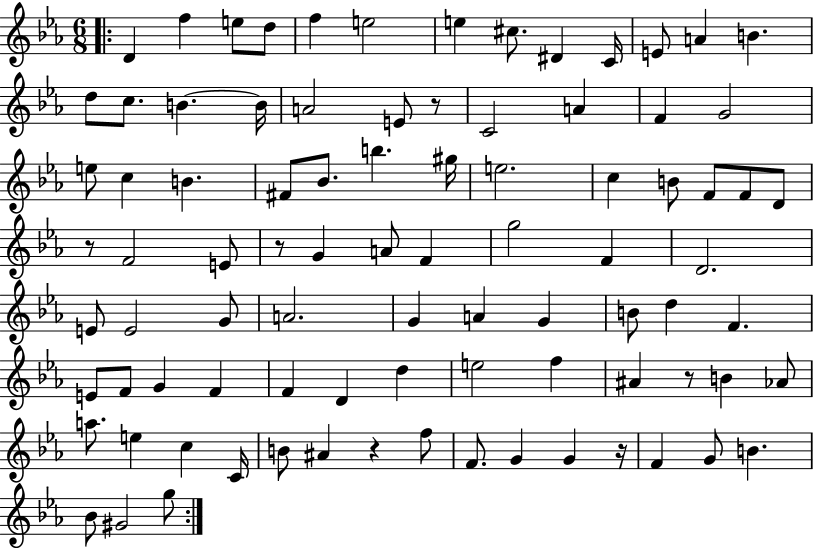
D4/q F5/q E5/e D5/e F5/q E5/h E5/q C#5/e. D#4/q C4/s E4/e A4/q B4/q. D5/e C5/e. B4/q. B4/s A4/h E4/e R/e C4/h A4/q F4/q G4/h E5/e C5/q B4/q. F#4/e Bb4/e. B5/q. G#5/s E5/h. C5/q B4/e F4/e F4/e D4/e R/e F4/h E4/e R/e G4/q A4/e F4/q G5/h F4/q D4/h. E4/e E4/h G4/e A4/h. G4/q A4/q G4/q B4/e D5/q F4/q. E4/e F4/e G4/q F4/q F4/q D4/q D5/q E5/h F5/q A#4/q R/e B4/q Ab4/e A5/e. E5/q C5/q C4/s B4/e A#4/q R/q F5/e F4/e. G4/q G4/q R/s F4/q G4/e B4/q. Bb4/e G#4/h G5/e